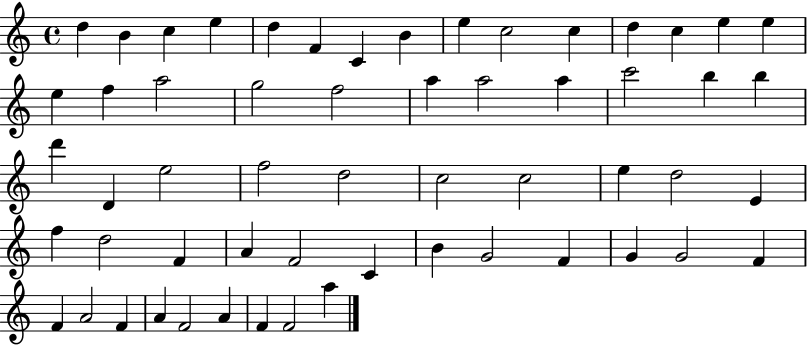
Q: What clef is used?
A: treble